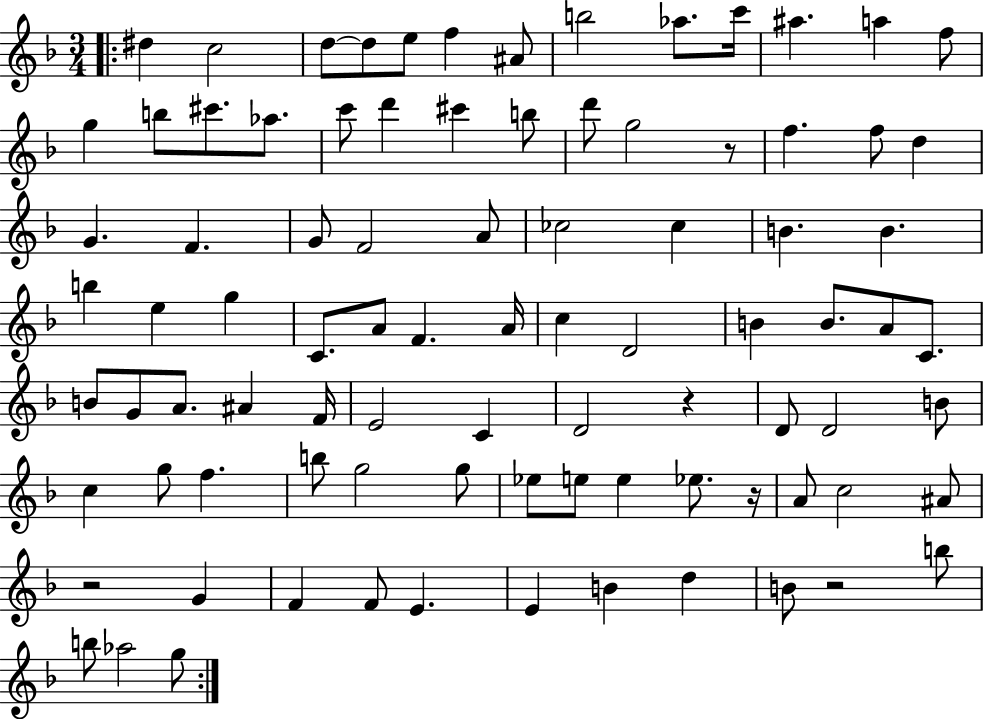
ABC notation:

X:1
T:
M:3/4
L:1/8
K:F
|: ^d2 c4 | d- d e f2 ^A | =b4 _a3/2 c'/2 | ^a3 =a2 f |
g2 =b ^c'3/2 _a3/2 | c' d'2 ^c'2 =b | d' g4 z | f3 f d2 |
G3 F3 | G F4 A | _c4 _c2 | =B3 =B3 |
=b2 e2 g2 | C3/2 A F3 A/2 | c2 D4 | =B2 =B3/2 A C3/2 |
=B G A3/2 ^A2 F/2 | E4 C2 | D4 z2 | D D4 =B |
c2 g f3 | =b g4 g | _e =e =e2 _e3/2 z/2 | A c4 ^A |
z4 G2 | F2 F E3 | E2 =B2 d2 | =B z4 =b |
=b _a4 g :|